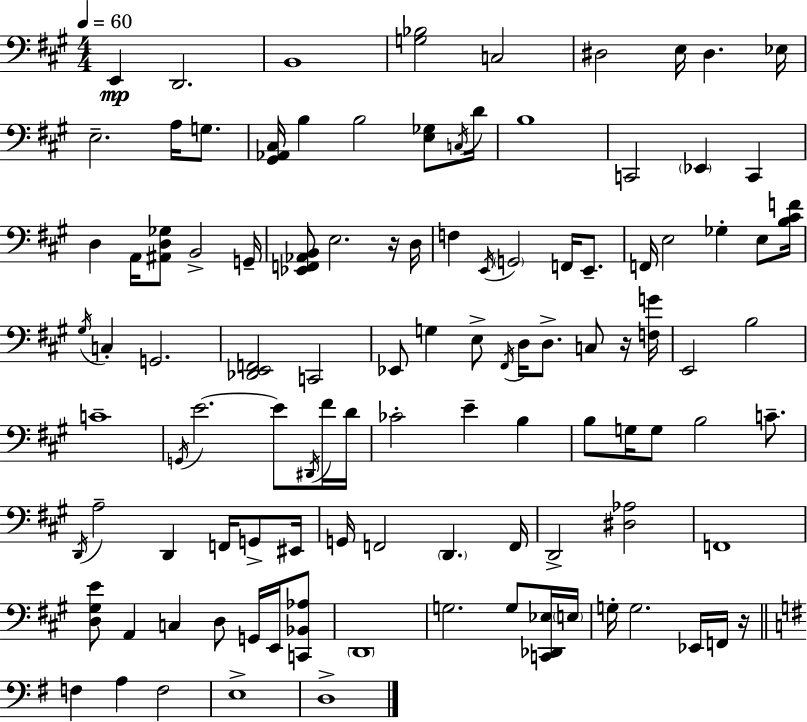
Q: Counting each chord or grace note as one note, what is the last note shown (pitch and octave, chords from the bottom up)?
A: D3